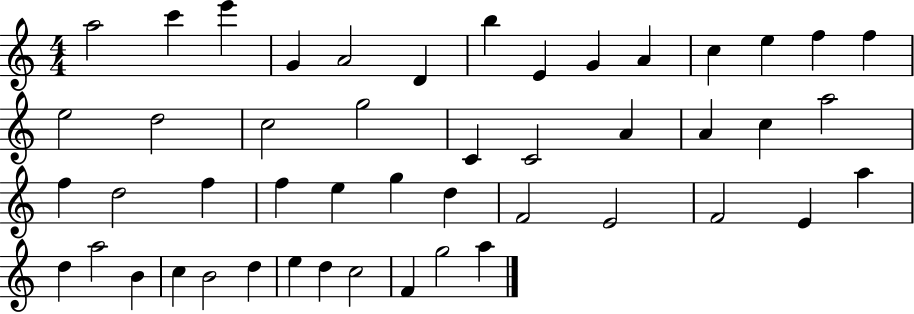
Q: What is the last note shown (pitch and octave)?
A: A5